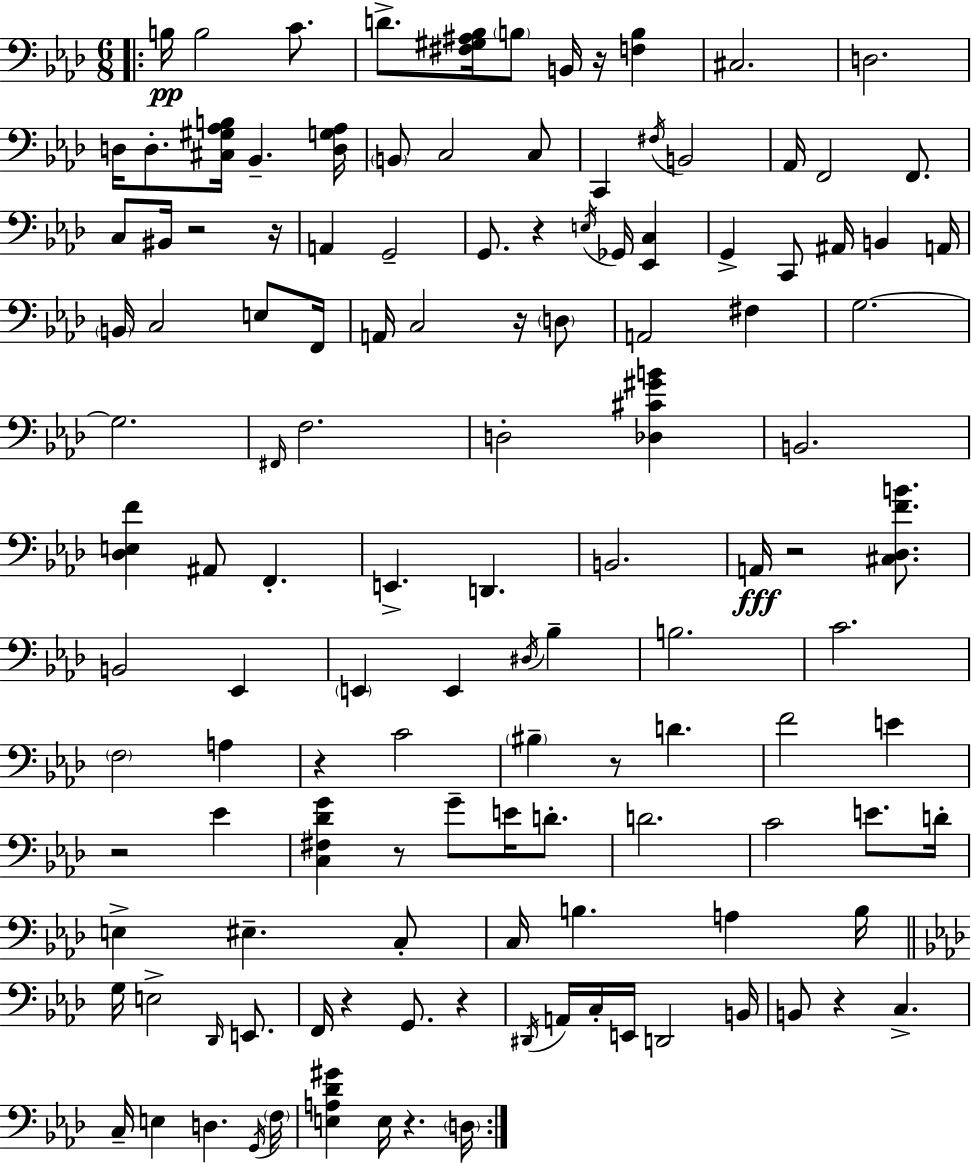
{
  \clef bass
  \numericTimeSignature
  \time 6/8
  \key f \minor
  \repeat volta 2 { \bar ".|:" b16\pp b2 c'8. | d'8.-> <fis gis ais bes>16 \parenthesize b8 b,16 r16 <f b>4 | cis2. | d2. | \break d16 d8.-. <cis gis aes b>16 bes,4.-- <d g aes>16 | \parenthesize b,8 c2 c8 | c,4 \acciaccatura { fis16 } b,2 | aes,16 f,2 f,8. | \break c8 bis,16 r2 r16 | a,4 g,2-- | g,8. r4 \acciaccatura { e16 } ges,16 <ees, c>4 | g,4-> c,8 ais,16 b,4 a,16 | \break \parenthesize b,16 c2 e8 f,16 | a,16 c2 r16 \parenthesize d8 | a,2 fis4 | g2.~ | \break g2. | \grace { fis,16 } f2. | d2-. <des cis' gis' b'>4 | b,2. | \break <des e f'>4 ais,8 f,4.-. | e,4.-> d,4. | b,2. | a,16\fff r2 <cis des f' b'>8. | \break b,2 ees,4 | \parenthesize e,4 e,4 \acciaccatura { dis16 } bes4-- | b2. | c'2. | \break \parenthesize f2 a4 | r4 c'2 | \parenthesize bis4-- r8 d'4. | f'2 e'4 | \break r2 ees'4 | <c fis des' g'>4 r8 g'8-- e'16 d'8.-. | d'2. | c'2 e'8. d'16-. | \break e4-> eis4.-- c8-. | c16 b4. a4 b16 | \bar "||" \break \key aes \major g16 e2-> \grace { des,16 } e,8. | f,16 r4 g,8. r4 | \acciaccatura { dis,16 } a,16 c16-. e,16 d,2 b,16 | b,8 r4 c4.-> | \break c16-- e4 d4. \acciaccatura { g,16 } \parenthesize f16 | <e a des' gis'>4 e16 r4. \parenthesize d16 | }
}